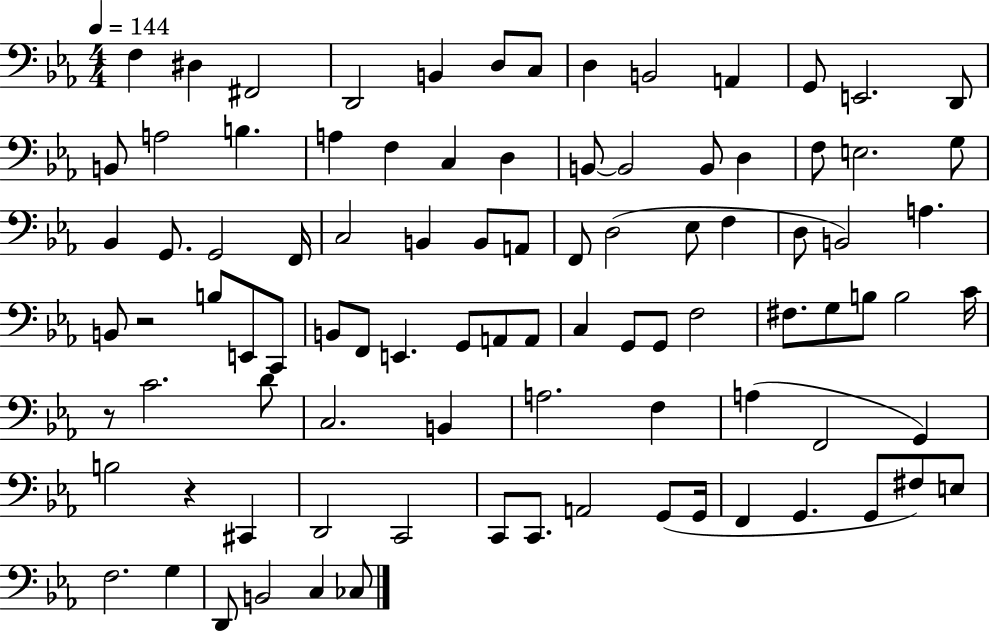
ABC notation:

X:1
T:
M:4/4
L:1/8
Q:1/4=144
K:Eb clef=bass
F,2 ^D,2 ^F,,4 | D,,4 =B,,2 D, C, | D,2 =B,,4 =A,,2 | G,, =E,,6 D,, |
=B,, =A,4 =B,3 | =A,2 F,2 C,2 D,2 | =B,,- =B,,4 =B,, D,2 | F, =E,6 G, |
B,,2 G,,3/2 G,,4 F,,/2 | C,4 =B,,2 =B,, =A,, | F,, (D,4 E, F,2 | D, =B,,4) =A,3 |
=B,, z4 =B, =E,, C,, | =B,, F,, =E,,3 G,, =A,, =A,, | C,2 G,, G,, F,4 | ^F,3/2 G, =B, =B,4 C/2 |
z C6 D | C,6 =B,,2 | =A,6 F,2 | (=A,2 F,,4 G,,2) |
=B,4 z2 ^C,,2 | D,,4 C,,4 | C,, C,,3/2 =A,,4 (G,, G,,/2 | F,,2 G,,3 G,, ^F,) =E, |
F,6 G,2 | D,, =B,,4 C,2 _C, |]